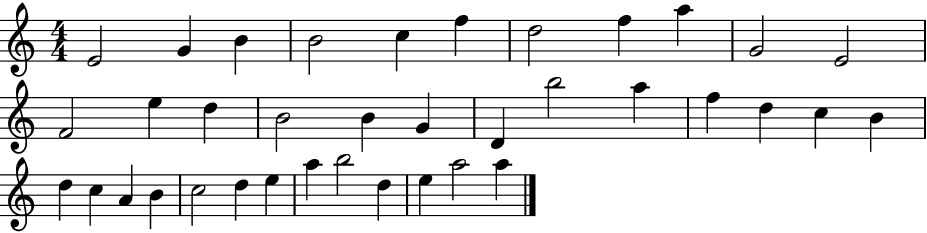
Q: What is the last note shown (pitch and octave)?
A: A5